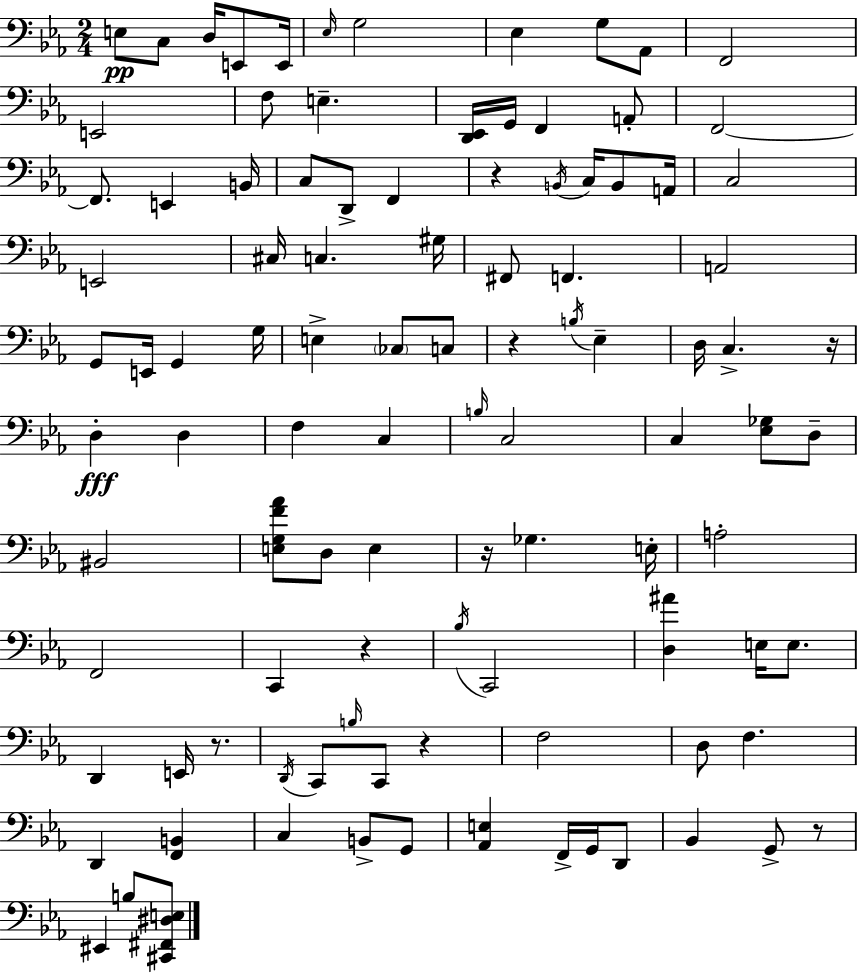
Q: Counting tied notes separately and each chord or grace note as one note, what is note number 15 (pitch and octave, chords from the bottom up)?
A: [D2,Eb2]